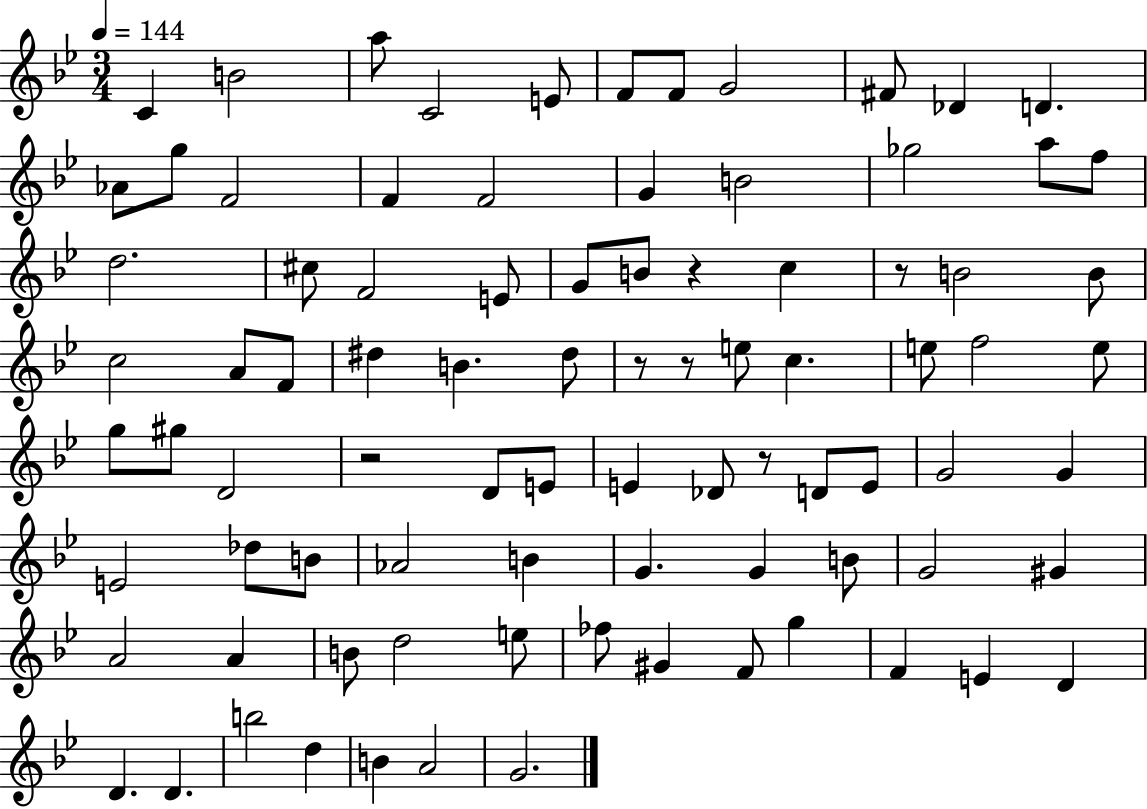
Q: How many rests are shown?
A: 6